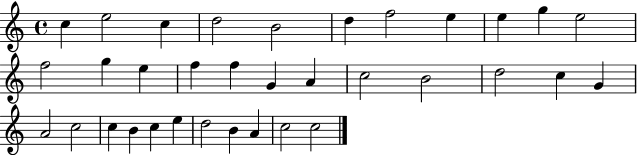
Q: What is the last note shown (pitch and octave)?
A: C5